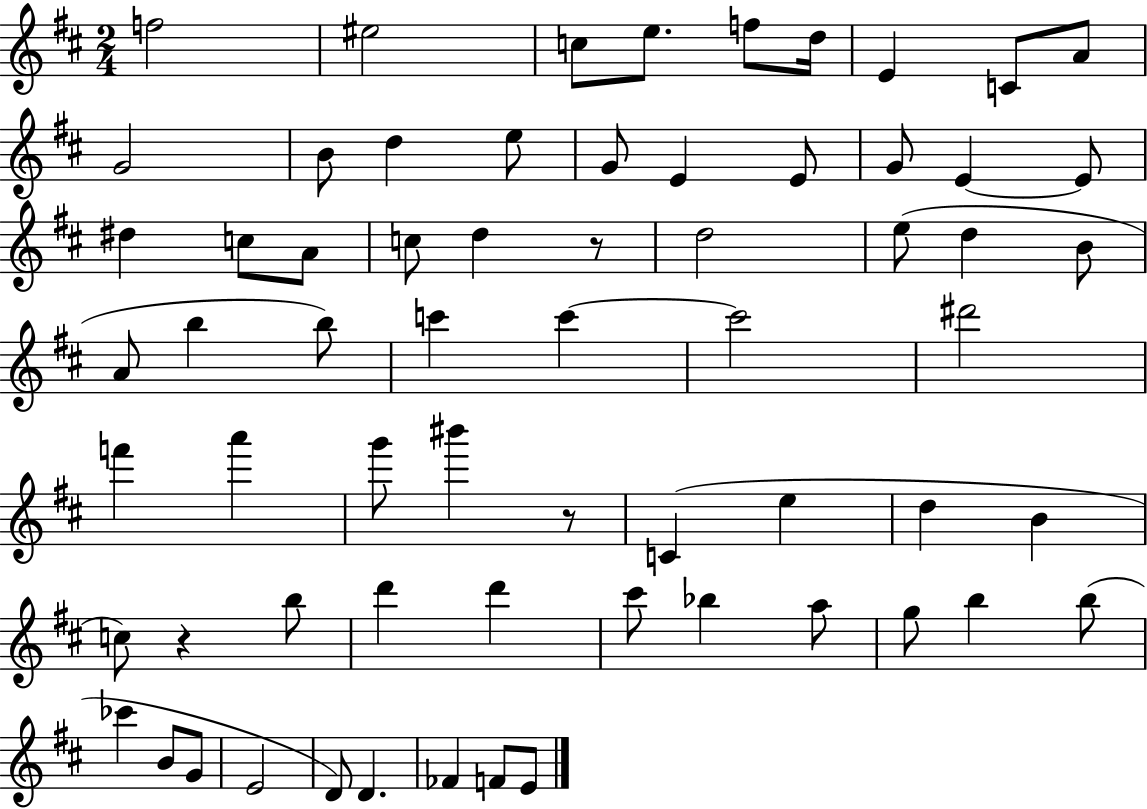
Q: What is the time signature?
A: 2/4